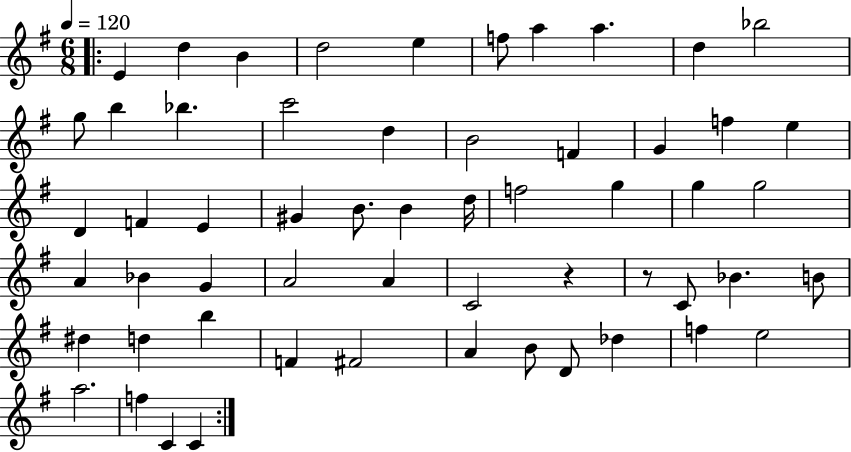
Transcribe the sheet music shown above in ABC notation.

X:1
T:
M:6/8
L:1/8
Q:1/4=120
K:G
|: E2 d2 B2 | d4 e2 | =f a2 a3 | d2 _b4 |
g b2 _b3 | c'4 d2 | B4 =F2 | G2 =f2 e2 |
D2 =F2 E2 | ^G2 B3/2 B2 d/2 | =f4 g2 | g2 g4 |
A2 _B2 G2 | A4 A2 | C4 z2 | z C _B3 =B |
^d2 =d2 b2 | =F2 ^F4 | A2 B D _d2 | =f2 e4 |
a6 | =f2 C2 C2 :|